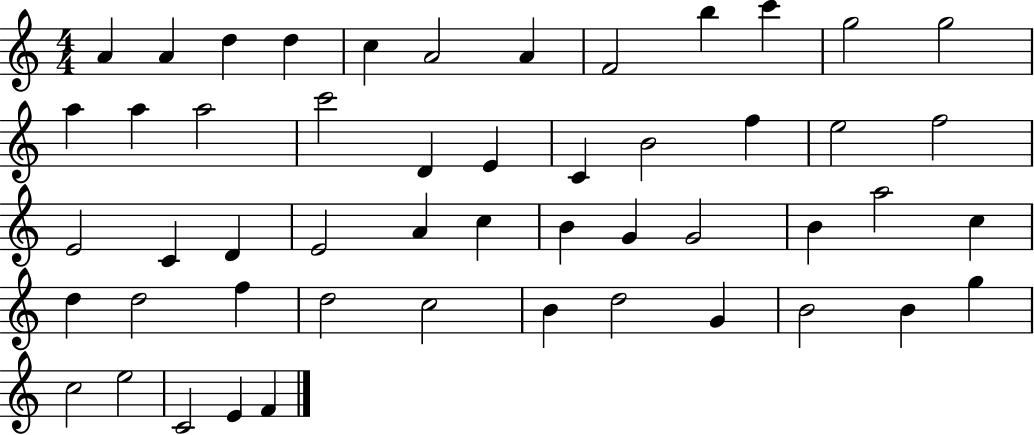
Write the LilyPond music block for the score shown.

{
  \clef treble
  \numericTimeSignature
  \time 4/4
  \key c \major
  a'4 a'4 d''4 d''4 | c''4 a'2 a'4 | f'2 b''4 c'''4 | g''2 g''2 | \break a''4 a''4 a''2 | c'''2 d'4 e'4 | c'4 b'2 f''4 | e''2 f''2 | \break e'2 c'4 d'4 | e'2 a'4 c''4 | b'4 g'4 g'2 | b'4 a''2 c''4 | \break d''4 d''2 f''4 | d''2 c''2 | b'4 d''2 g'4 | b'2 b'4 g''4 | \break c''2 e''2 | c'2 e'4 f'4 | \bar "|."
}